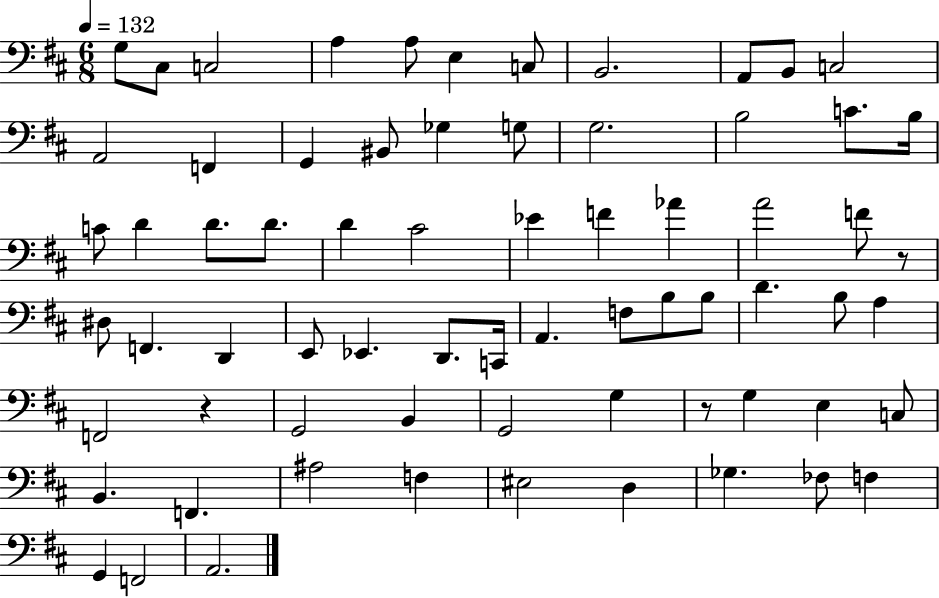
X:1
T:
M:6/8
L:1/8
Q:1/4=132
K:D clef=bass
G, C, =C,4 | A,2 A, E,2 =C, | B,,6 | A,, B,, =C,4 |
A,,4 =F,,2 | G,,2 ^B,, _G,2 =G, | G,6 | B,4 =C3/2 B,/2 |
=C D2 D3/2 D3/2 | D2 C4 | _E2 =F2 _A2 | A4 =F z |
^D, =F,,3 =D,,2 | E,, _E,,3 D,,3/2 =C,,/2 | A,,3 =F, B, B, | D3 B, A,2 |
=F,,4 z2 | G,,4 B,,2 | G,,4 G,2 | z G,2 E,2 =C, |
B,,3 =F,,3 | ^A,4 =F,2 | ^E,4 D,2 | _G,3 _F, =F,2 |
G,,2 =F,,4 | A,,6 |]